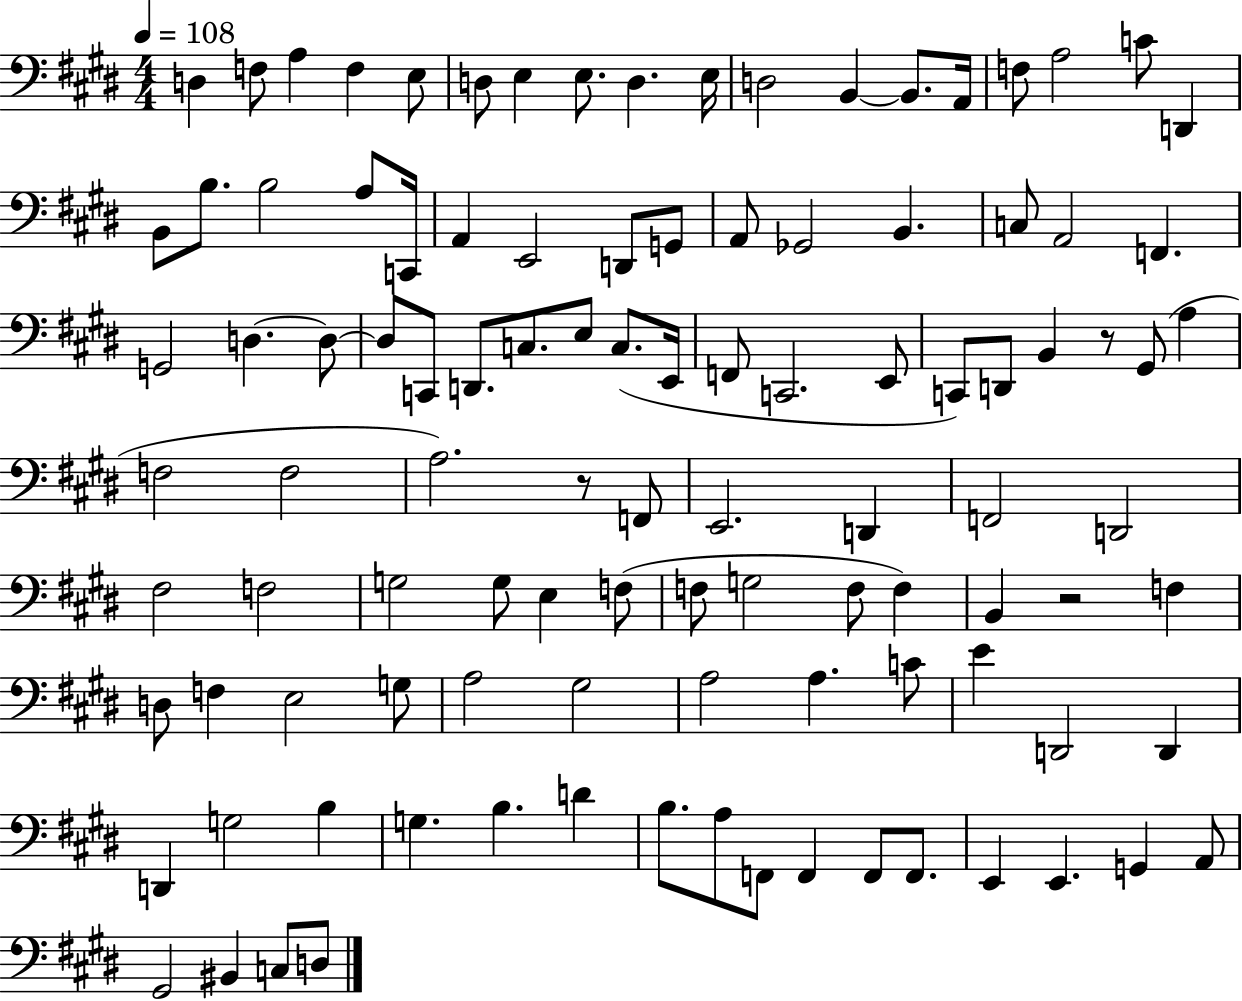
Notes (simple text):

D3/q F3/e A3/q F3/q E3/e D3/e E3/q E3/e. D3/q. E3/s D3/h B2/q B2/e. A2/s F3/e A3/h C4/e D2/q B2/e B3/e. B3/h A3/e C2/s A2/q E2/h D2/e G2/e A2/e Gb2/h B2/q. C3/e A2/h F2/q. G2/h D3/q. D3/e D3/e C2/e D2/e. C3/e. E3/e C3/e. E2/s F2/e C2/h. E2/e C2/e D2/e B2/q R/e G#2/e A3/q F3/h F3/h A3/h. R/e F2/e E2/h. D2/q F2/h D2/h F#3/h F3/h G3/h G3/e E3/q F3/e F3/e G3/h F3/e F3/q B2/q R/h F3/q D3/e F3/q E3/h G3/e A3/h G#3/h A3/h A3/q. C4/e E4/q D2/h D2/q D2/q G3/h B3/q G3/q. B3/q. D4/q B3/e. A3/e F2/e F2/q F2/e F2/e. E2/q E2/q. G2/q A2/e G#2/h B#2/q C3/e D3/e